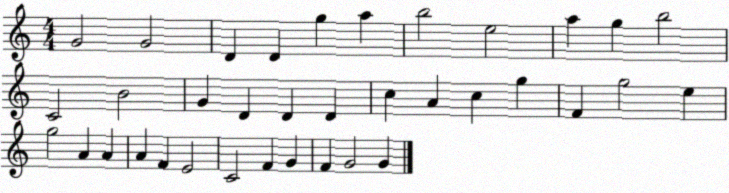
X:1
T:
M:4/4
L:1/8
K:C
G4 G4 | D2 D2 g2 a2 | b4 e4 | a2 g2 b4 |
C4 B4 | G2 D2 D2 D2 | c2 A2 c2 g2 | F2 g4 e2 |
g4 A2 A2 | A2 F2 E4 | C4 F2 G2 | F2 G4 G2 |]